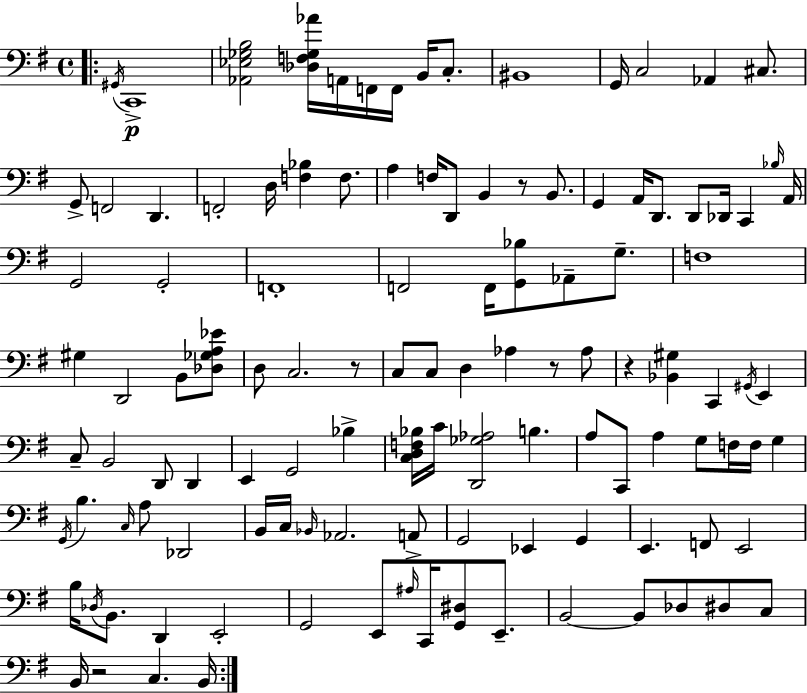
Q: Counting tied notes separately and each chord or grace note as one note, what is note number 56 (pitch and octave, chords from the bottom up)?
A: C2